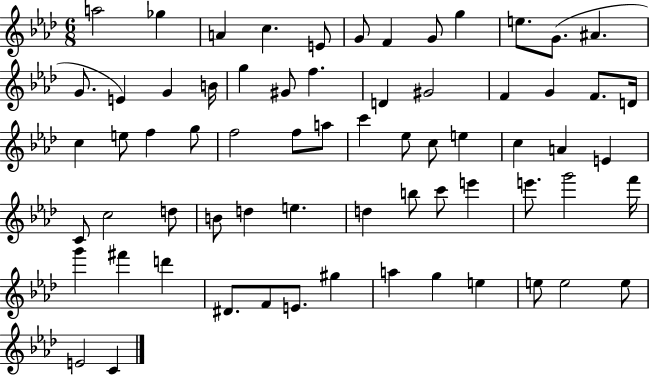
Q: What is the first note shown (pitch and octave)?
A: A5